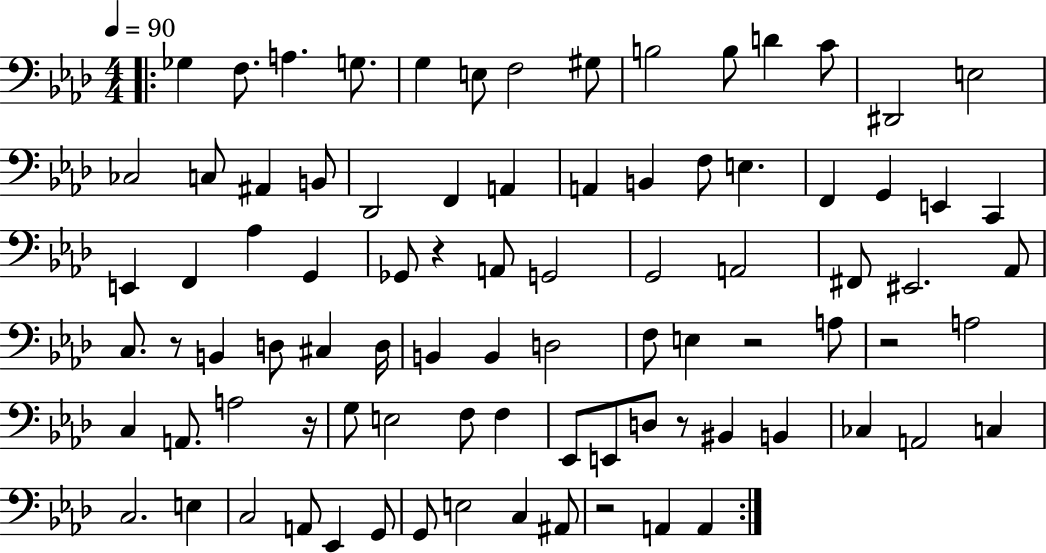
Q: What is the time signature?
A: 4/4